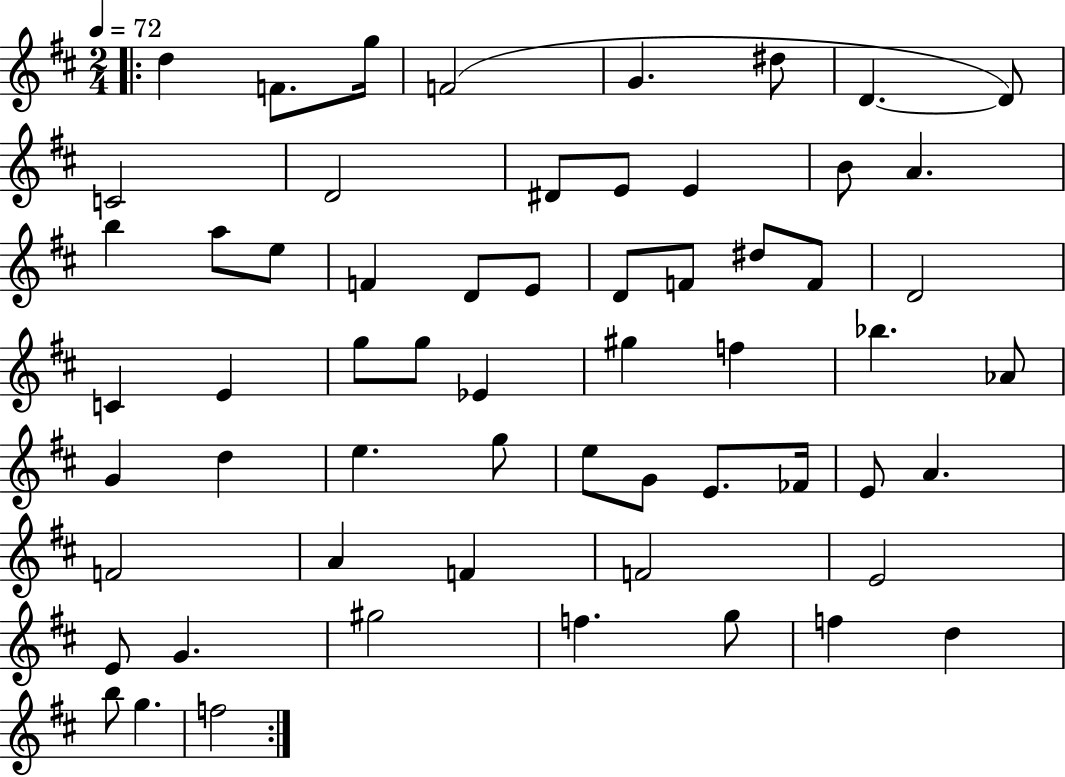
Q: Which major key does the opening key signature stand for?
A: D major